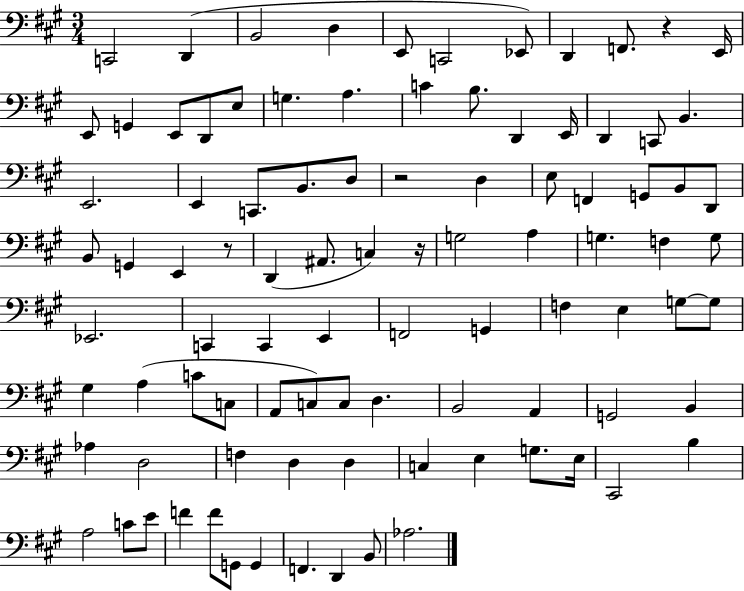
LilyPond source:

{
  \clef bass
  \numericTimeSignature
  \time 3/4
  \key a \major
  c,2 d,4( | b,2 d4 | e,8 c,2 ees,8) | d,4 f,8. r4 e,16 | \break e,8 g,4 e,8 d,8 e8 | g4. a4. | c'4 b8. d,4 e,16 | d,4 c,8 b,4. | \break e,2. | e,4 c,8. b,8. d8 | r2 d4 | e8 f,4 g,8 b,8 d,8 | \break b,8 g,4 e,4 r8 | d,4( ais,8. c4) r16 | g2 a4 | g4. f4 g8 | \break ees,2. | c,4 c,4 e,4 | f,2 g,4 | f4 e4 g8~ g8 | \break gis4 a4( c'8 c8 | a,8 c8) c8 d4. | b,2 a,4 | g,2 b,4 | \break aes4 d2 | f4 d4 d4 | c4 e4 g8. e16 | cis,2 b4 | \break a2 c'8 e'8 | f'4 f'8 g,8 g,4 | f,4. d,4 b,8 | aes2. | \break \bar "|."
}